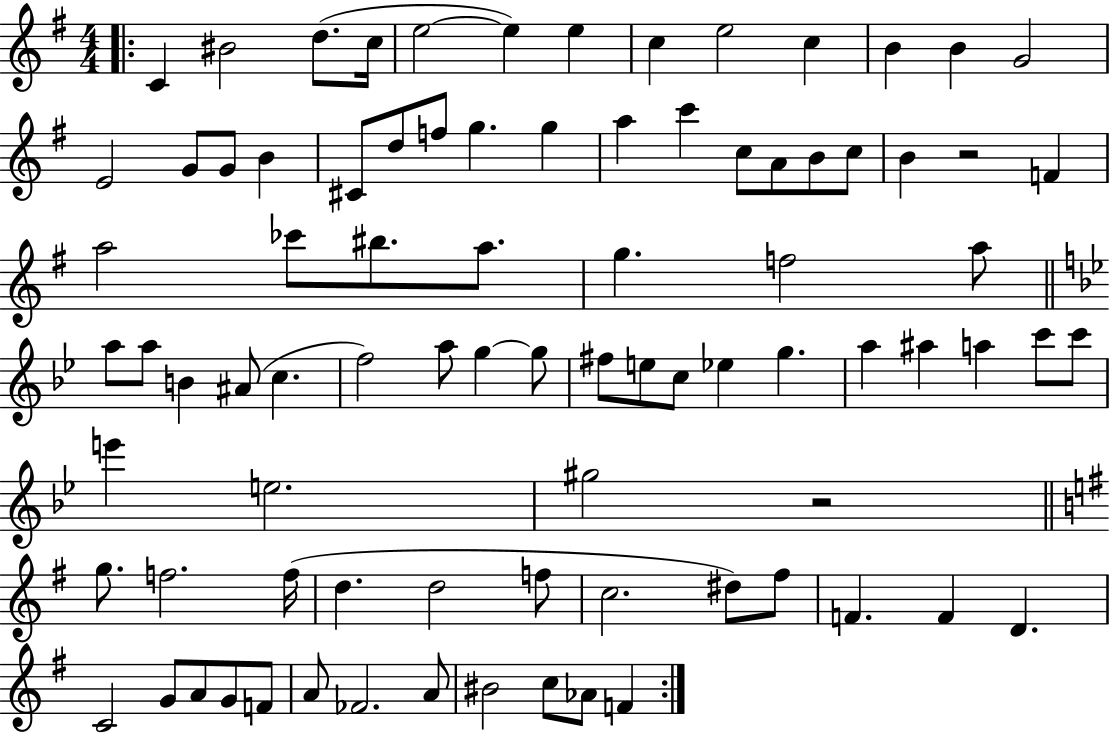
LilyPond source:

{
  \clef treble
  \numericTimeSignature
  \time 4/4
  \key g \major
  \repeat volta 2 { \bar ".|:" c'4 bis'2 d''8.( c''16 | e''2~ e''4) e''4 | c''4 e''2 c''4 | b'4 b'4 g'2 | \break e'2 g'8 g'8 b'4 | cis'8 d''8 f''8 g''4. g''4 | a''4 c'''4 c''8 a'8 b'8 c''8 | b'4 r2 f'4 | \break a''2 ces'''8 bis''8. a''8. | g''4. f''2 a''8 | \bar "||" \break \key g \minor a''8 a''8 b'4 ais'8( c''4. | f''2) a''8 g''4~ g''8 | fis''8 e''8 c''8 ees''4 g''4. | a''4 ais''4 a''4 c'''8 c'''8 | \break e'''4 e''2. | gis''2 r2 | \bar "||" \break \key e \minor g''8. f''2. f''16( | d''4. d''2 f''8 | c''2. dis''8) fis''8 | f'4. f'4 d'4. | \break c'2 g'8 a'8 g'8 f'8 | a'8 fes'2. a'8 | bis'2 c''8 aes'8 f'4 | }
}